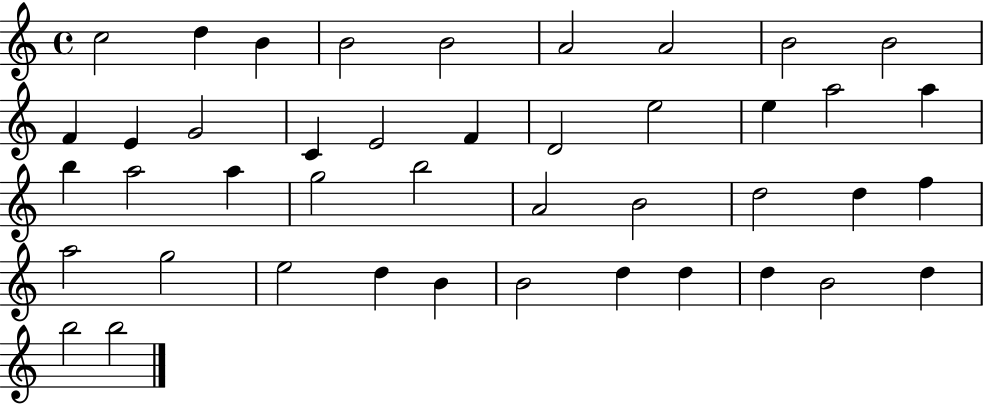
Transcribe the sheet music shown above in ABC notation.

X:1
T:
M:C
L:1/8
K:C
c4 d2 B2 | B4 B4 | A4 A4 | B4 B4 |
F2 E2 G4 | C2 E4 F2 | D4 e4 | e2 a4 a2 |
b2 a4 a2 | g4 b4 | A4 B4 | d4 d2 f2 |
a4 g4 | e4 d2 B2 | B4 d2 d2 | d2 B4 d2 |
b4 b4 |]